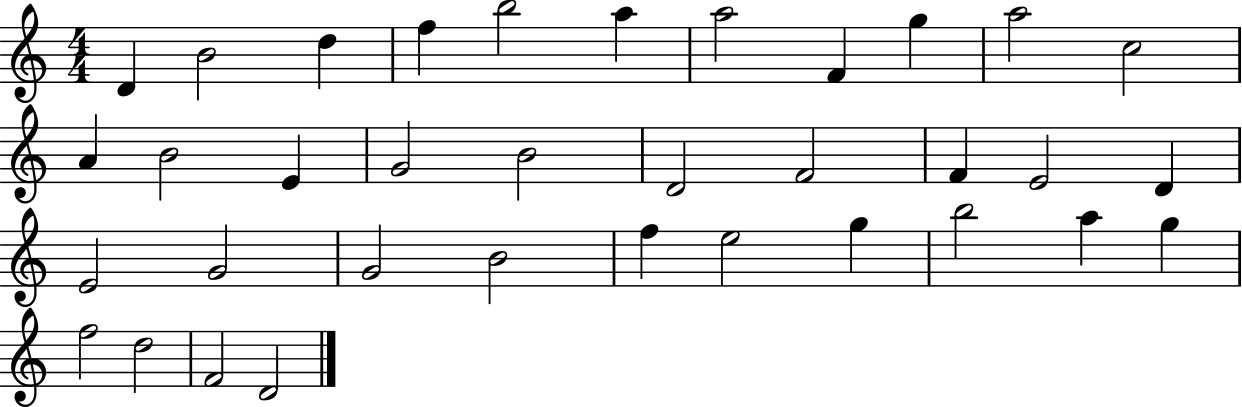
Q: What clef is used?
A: treble